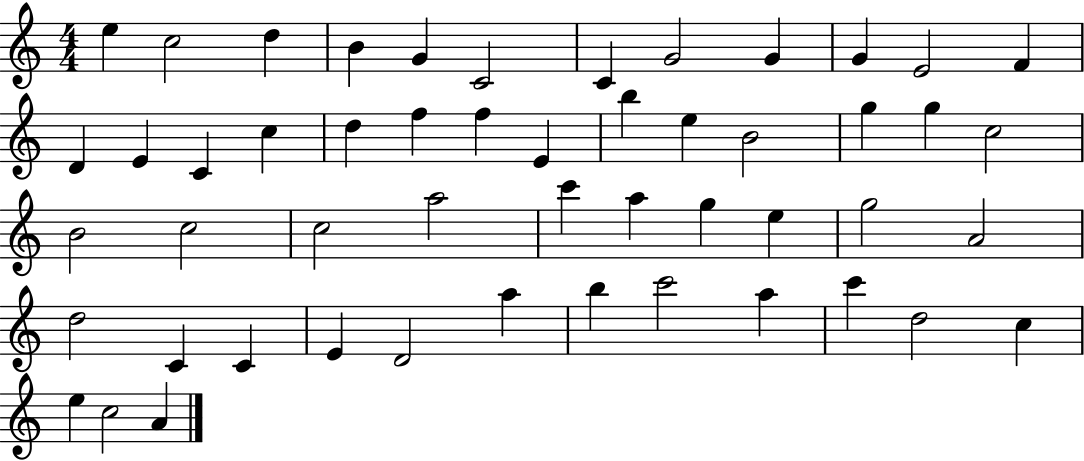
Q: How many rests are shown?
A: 0